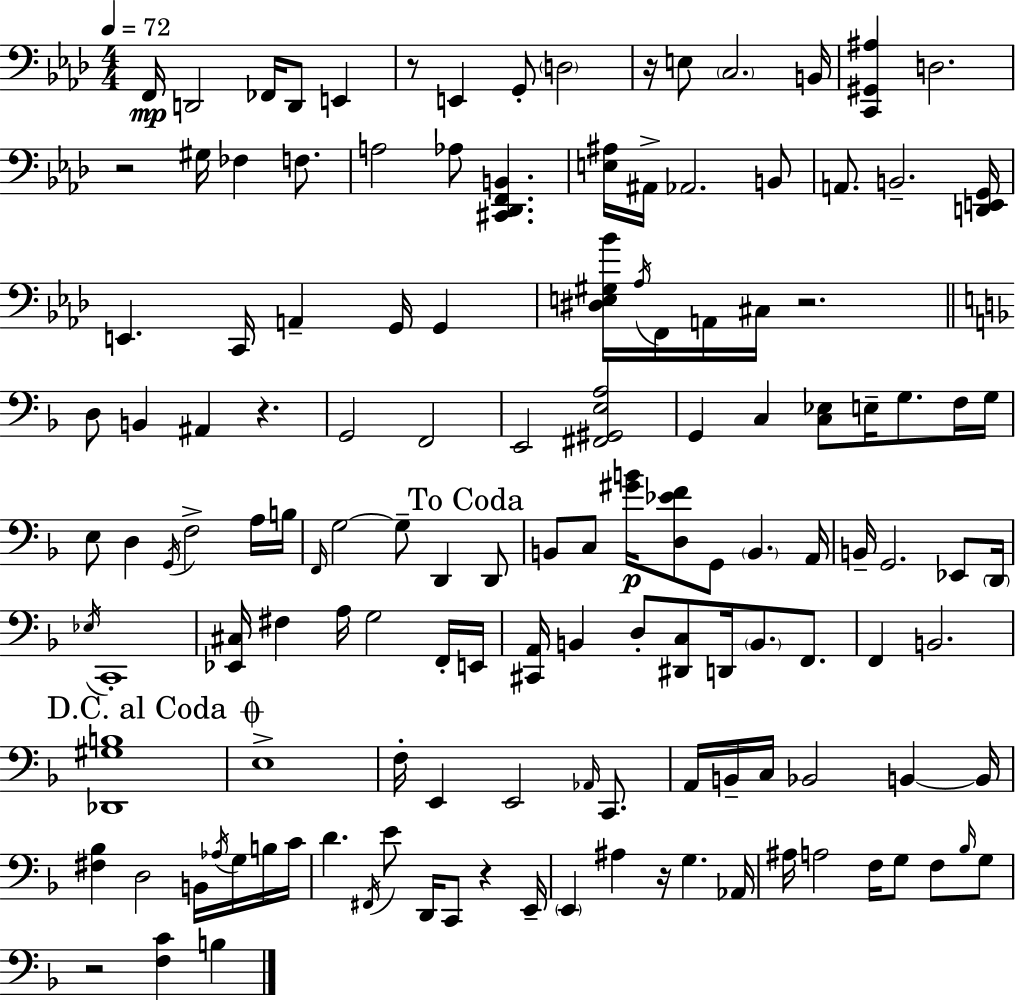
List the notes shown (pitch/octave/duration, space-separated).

F2/s D2/h Fb2/s D2/e E2/q R/e E2/q G2/e D3/h R/s E3/e C3/h. B2/s [C2,G#2,A#3]/q D3/h. R/h G#3/s Fb3/q F3/e. A3/h Ab3/e [C#2,Db2,F2,B2]/q. [E3,A#3]/s A#2/s Ab2/h. B2/e A2/e. B2/h. [D2,E2,G2]/s E2/q. C2/s A2/q G2/s G2/q [D#3,E3,G#3,Bb4]/s {Ab3/s} F2/s A2/s C#3/s R/h. D3/e B2/q A#2/q R/q. G2/h F2/h E2/h [F#2,G#2,E3,A3]/h G2/q C3/q [C3,Eb3]/e E3/s G3/e. F3/s G3/s E3/e D3/q {G2/s} F3/h A3/s B3/s {F2/s} G3/h G3/e D2/q D2/e B2/e C3/e [G#4,B4]/s [D3,Eb4,F4]/e G2/e B2/q. A2/s B2/s G2/h. Eb2/e D2/s {Eb3/s} C2/w [Eb2,C#3]/s F#3/q A3/s G3/h F2/s E2/s [C#2,A2]/s B2/q D3/e [D#2,C3]/e D2/s B2/e. F2/e. F2/q B2/h. [Db2,G#3,B3]/w E3/w F3/s E2/q E2/h {Ab2/s} C2/e. A2/s B2/s C3/s Bb2/h B2/q B2/s [F#3,Bb3]/q D3/h B2/s {Ab3/s} G3/s B3/s C4/s D4/q. {F#2/s} E4/e D2/s C2/e R/q E2/s E2/q A#3/q R/s G3/q. Ab2/s A#3/s A3/h F3/s G3/e F3/e {Bb3/s} G3/e R/h [F3,C4]/q B3/q